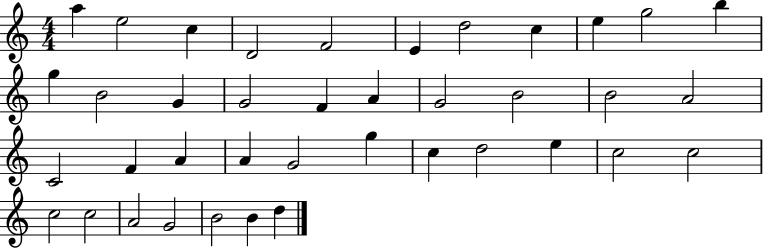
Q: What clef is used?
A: treble